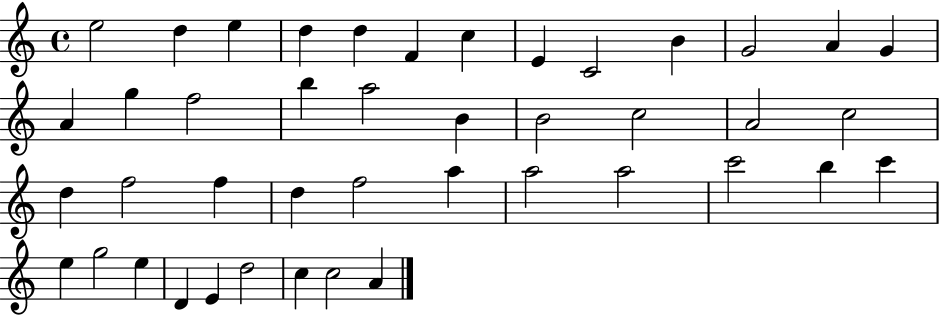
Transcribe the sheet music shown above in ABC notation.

X:1
T:
M:C
L:1/8
K:C
e4 d2 e2 | d2 d2 F2 c2 | E2 C4 B2 | G4 A2 G2 |
A2 g2 f4 | b2 a4 B2 | B4 c4 | A4 c4 |
d2 f4 f2 | d2 f4 a2 | a4 a4 | c'4 b2 c'2 |
e2 g4 e2 | D2 E2 d4 | c2 c4 A2 |]